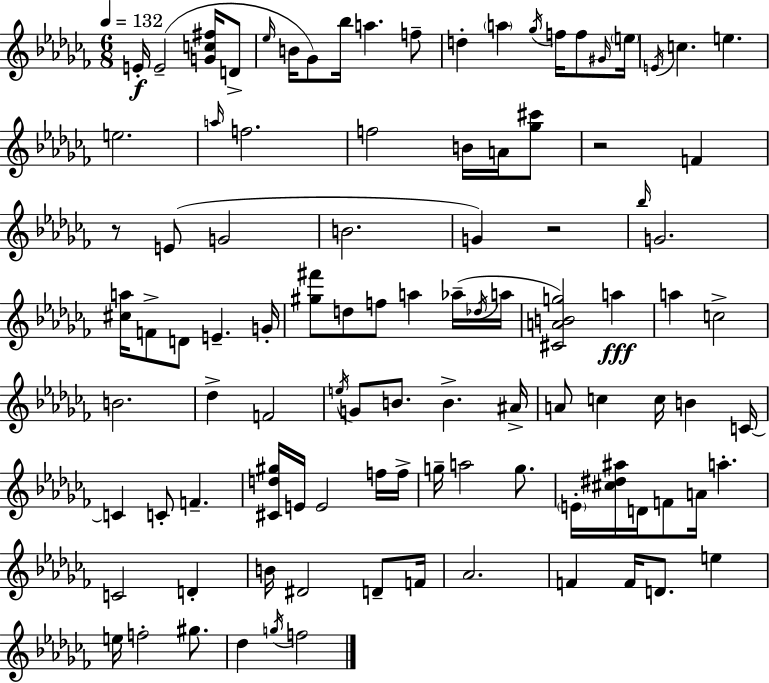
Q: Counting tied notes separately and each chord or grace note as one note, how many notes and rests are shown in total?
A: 100